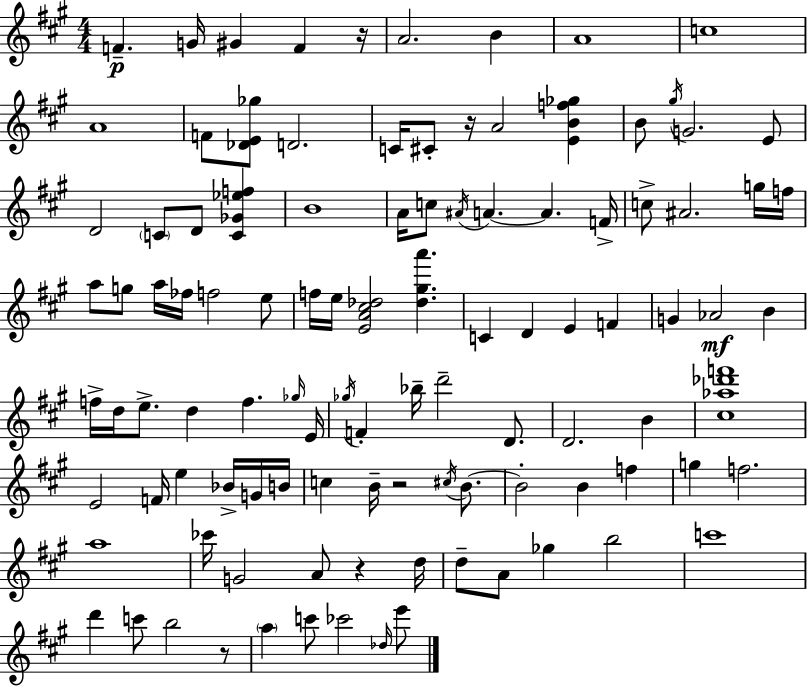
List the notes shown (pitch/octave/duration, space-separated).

F4/q. G4/s G#4/q F4/q R/s A4/h. B4/q A4/w C5/w A4/w F4/e [Db4,E4,Gb5]/e D4/h. C4/s C#4/e R/s A4/h [E4,B4,F5,Gb5]/q B4/e {G#5/s} G4/h. E4/e D4/h C4/e D4/e [C4,Gb4,Eb5,F5]/q B4/w A4/s C5/e {A#4/s} A4/q. A4/q. F4/s C5/e A#4/h. G5/s F5/s A5/e G5/e A5/s Fb5/s F5/h E5/e F5/s E5/s [E4,A4,C#5,Db5]/h [Db5,G#5,A6]/q. C4/q D4/q E4/q F4/q G4/q Ab4/h B4/q F5/s D5/s E5/e. D5/q F5/q. {Gb5/s} E4/s {Gb5/s} F4/q Bb5/s D6/h D4/e. D4/h. B4/q [C#5,Ab5,Db6,F6]/w E4/h F4/s E5/q Bb4/s G4/s B4/s C5/q B4/s R/h {C#5/s} B4/e. B4/h B4/q F5/q G5/q F5/h. A5/w Cb6/s G4/h A4/e R/q D5/s D5/e A4/e Gb5/q B5/h C6/w D6/q C6/e B5/h R/e A5/q C6/e Cb6/h {Db5/s} E6/e